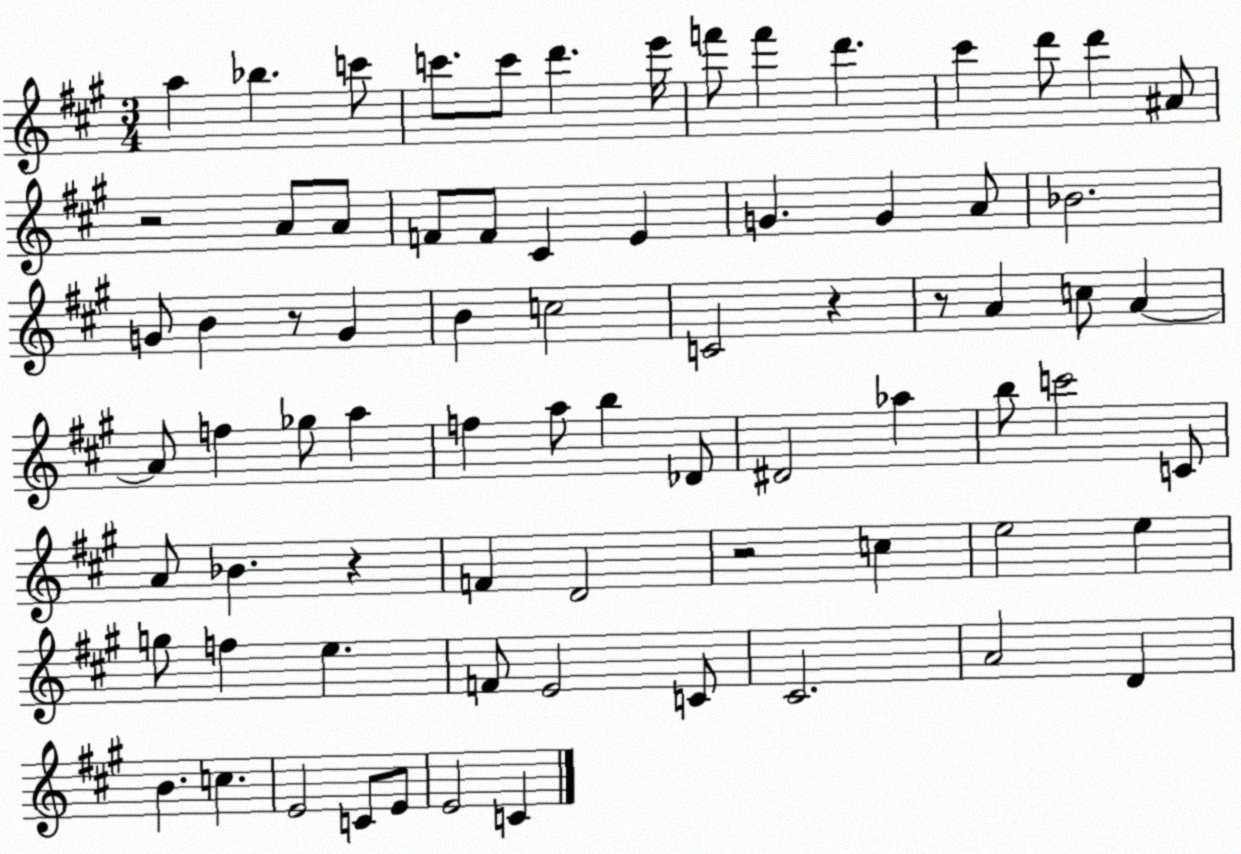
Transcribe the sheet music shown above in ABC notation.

X:1
T:
M:3/4
L:1/8
K:A
a2 _b3 =c' | =c'3/2 =c' d'3 e'/2 | =f' =f'2 d'3 | c'2 d' d'2 ^A |
z4 A A | =F =F C2 E2 | =G3 =G2 A | _B6 |
=G B2 z =G2 | B2 =c4 | =C4 z2 | z A2 =c A2- |
A =f2 _g a2 | =f2 a b2 _D | ^D4 _a2 | b =c'4 =C |
A _B3 z2 | =F2 D4 | z4 =c2 | e4 e2 |
=g =f2 e3 | =F E4 =C | C6 | A4 D2 |
B3 =c3 | E4 =C E | E4 =C2 |]